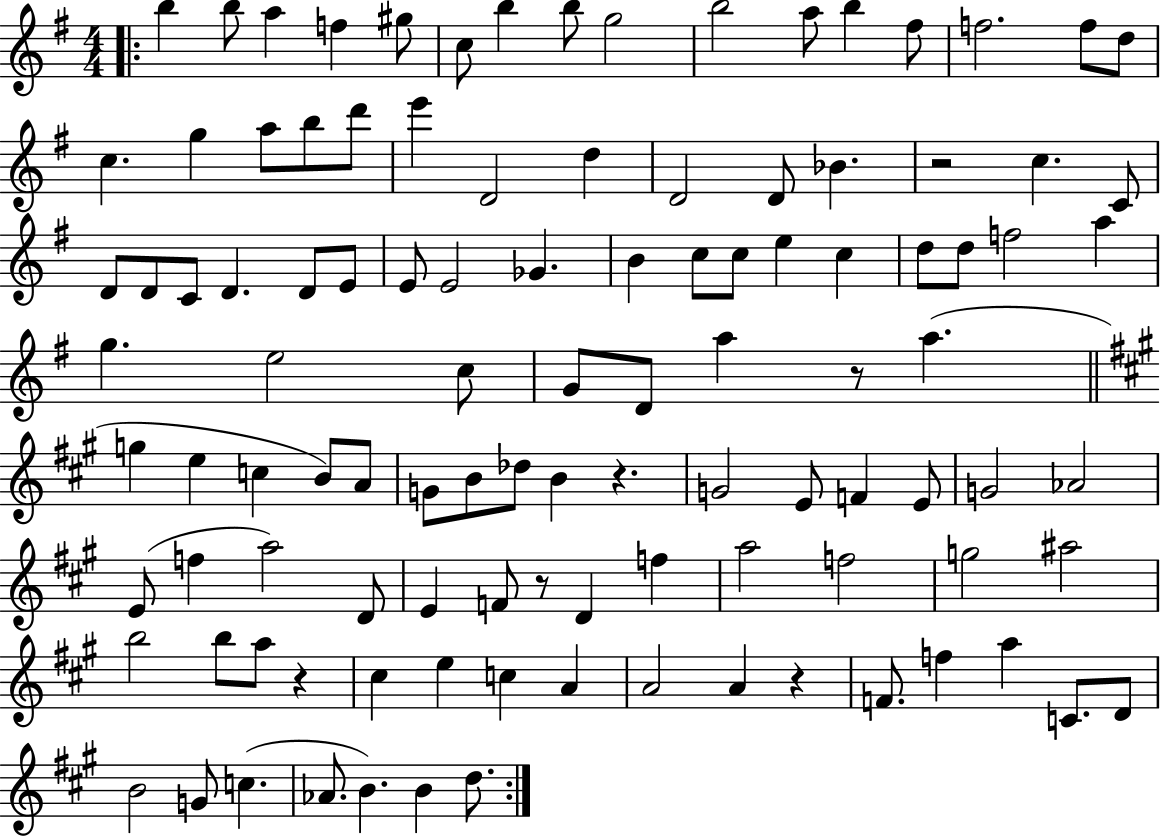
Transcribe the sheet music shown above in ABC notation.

X:1
T:
M:4/4
L:1/8
K:G
|: b2 b a2 =f2 ^g | c b2 b g4 | b4 a b2 f | =f6 =f d |
c3 g2 a b d' | e'2 D4 d2 | D4 D _B3 | z4 c3 C |
D D C D3 D E | E E4 _G3 | B2 c c e2 c2 | d d =f4 a2 |
g3 e4 c | G D a2 z (a3 ||
K:A
=g2 e2 =c2 B) A | =G B _d B2 z3 | =G4 E =F2 E | =G4 _A4 |
(E =f2 a4) D | E2 =F z D2 =f2 | a4 =f4 | =g4 ^a4 |
b4 b a z2 | c2 e2 =c2 A2 | A4 A2 z2 | =F3/2 =f2 a2 =C3/2 D |
B4 =G (=c3 | _A3/2 B3) B2 d3/2 :|